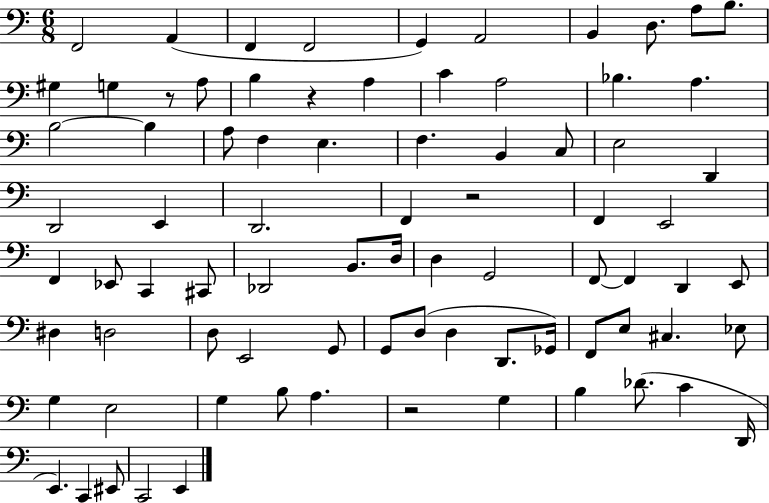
X:1
T:
M:6/8
L:1/8
K:C clef=bass
F,,4 (A,,2 | F,,2 F,,4 | G,,2) A,,4 | B,,2 D,3/2 A, B,3/2 |
^G,2 =G,2 z A, | B,2 z2 A,2 | C2 A,4 | _B,3 A,3 |
B,4- B,2 | A, F,2 E,3 | F,3 B,,2 C, | E,4 D,,2 |
D,,4 E,,2 | D,,6 | F,,2 z4 | F,,2 E,,4 |
F,,2 _E,, C,,2 ^C,, | _D,,4 B,,3/2 =D,/2 | D,2 G,,4 | F,,- F,,2 D,,2 E,, |
^D,2 =D,4 | D, E,,4 G,, | G,, (D, D,2 D,,3/2 _G,,/2) | F,, E, ^C,3 _E, |
G,2 E,4 | G,2 B, A,3 | z4 G,2 | B,2 (_D3/2 C2 =D,,/2 |
E,,3) C,,2 ^E,, | C,,4 E,,2 |]